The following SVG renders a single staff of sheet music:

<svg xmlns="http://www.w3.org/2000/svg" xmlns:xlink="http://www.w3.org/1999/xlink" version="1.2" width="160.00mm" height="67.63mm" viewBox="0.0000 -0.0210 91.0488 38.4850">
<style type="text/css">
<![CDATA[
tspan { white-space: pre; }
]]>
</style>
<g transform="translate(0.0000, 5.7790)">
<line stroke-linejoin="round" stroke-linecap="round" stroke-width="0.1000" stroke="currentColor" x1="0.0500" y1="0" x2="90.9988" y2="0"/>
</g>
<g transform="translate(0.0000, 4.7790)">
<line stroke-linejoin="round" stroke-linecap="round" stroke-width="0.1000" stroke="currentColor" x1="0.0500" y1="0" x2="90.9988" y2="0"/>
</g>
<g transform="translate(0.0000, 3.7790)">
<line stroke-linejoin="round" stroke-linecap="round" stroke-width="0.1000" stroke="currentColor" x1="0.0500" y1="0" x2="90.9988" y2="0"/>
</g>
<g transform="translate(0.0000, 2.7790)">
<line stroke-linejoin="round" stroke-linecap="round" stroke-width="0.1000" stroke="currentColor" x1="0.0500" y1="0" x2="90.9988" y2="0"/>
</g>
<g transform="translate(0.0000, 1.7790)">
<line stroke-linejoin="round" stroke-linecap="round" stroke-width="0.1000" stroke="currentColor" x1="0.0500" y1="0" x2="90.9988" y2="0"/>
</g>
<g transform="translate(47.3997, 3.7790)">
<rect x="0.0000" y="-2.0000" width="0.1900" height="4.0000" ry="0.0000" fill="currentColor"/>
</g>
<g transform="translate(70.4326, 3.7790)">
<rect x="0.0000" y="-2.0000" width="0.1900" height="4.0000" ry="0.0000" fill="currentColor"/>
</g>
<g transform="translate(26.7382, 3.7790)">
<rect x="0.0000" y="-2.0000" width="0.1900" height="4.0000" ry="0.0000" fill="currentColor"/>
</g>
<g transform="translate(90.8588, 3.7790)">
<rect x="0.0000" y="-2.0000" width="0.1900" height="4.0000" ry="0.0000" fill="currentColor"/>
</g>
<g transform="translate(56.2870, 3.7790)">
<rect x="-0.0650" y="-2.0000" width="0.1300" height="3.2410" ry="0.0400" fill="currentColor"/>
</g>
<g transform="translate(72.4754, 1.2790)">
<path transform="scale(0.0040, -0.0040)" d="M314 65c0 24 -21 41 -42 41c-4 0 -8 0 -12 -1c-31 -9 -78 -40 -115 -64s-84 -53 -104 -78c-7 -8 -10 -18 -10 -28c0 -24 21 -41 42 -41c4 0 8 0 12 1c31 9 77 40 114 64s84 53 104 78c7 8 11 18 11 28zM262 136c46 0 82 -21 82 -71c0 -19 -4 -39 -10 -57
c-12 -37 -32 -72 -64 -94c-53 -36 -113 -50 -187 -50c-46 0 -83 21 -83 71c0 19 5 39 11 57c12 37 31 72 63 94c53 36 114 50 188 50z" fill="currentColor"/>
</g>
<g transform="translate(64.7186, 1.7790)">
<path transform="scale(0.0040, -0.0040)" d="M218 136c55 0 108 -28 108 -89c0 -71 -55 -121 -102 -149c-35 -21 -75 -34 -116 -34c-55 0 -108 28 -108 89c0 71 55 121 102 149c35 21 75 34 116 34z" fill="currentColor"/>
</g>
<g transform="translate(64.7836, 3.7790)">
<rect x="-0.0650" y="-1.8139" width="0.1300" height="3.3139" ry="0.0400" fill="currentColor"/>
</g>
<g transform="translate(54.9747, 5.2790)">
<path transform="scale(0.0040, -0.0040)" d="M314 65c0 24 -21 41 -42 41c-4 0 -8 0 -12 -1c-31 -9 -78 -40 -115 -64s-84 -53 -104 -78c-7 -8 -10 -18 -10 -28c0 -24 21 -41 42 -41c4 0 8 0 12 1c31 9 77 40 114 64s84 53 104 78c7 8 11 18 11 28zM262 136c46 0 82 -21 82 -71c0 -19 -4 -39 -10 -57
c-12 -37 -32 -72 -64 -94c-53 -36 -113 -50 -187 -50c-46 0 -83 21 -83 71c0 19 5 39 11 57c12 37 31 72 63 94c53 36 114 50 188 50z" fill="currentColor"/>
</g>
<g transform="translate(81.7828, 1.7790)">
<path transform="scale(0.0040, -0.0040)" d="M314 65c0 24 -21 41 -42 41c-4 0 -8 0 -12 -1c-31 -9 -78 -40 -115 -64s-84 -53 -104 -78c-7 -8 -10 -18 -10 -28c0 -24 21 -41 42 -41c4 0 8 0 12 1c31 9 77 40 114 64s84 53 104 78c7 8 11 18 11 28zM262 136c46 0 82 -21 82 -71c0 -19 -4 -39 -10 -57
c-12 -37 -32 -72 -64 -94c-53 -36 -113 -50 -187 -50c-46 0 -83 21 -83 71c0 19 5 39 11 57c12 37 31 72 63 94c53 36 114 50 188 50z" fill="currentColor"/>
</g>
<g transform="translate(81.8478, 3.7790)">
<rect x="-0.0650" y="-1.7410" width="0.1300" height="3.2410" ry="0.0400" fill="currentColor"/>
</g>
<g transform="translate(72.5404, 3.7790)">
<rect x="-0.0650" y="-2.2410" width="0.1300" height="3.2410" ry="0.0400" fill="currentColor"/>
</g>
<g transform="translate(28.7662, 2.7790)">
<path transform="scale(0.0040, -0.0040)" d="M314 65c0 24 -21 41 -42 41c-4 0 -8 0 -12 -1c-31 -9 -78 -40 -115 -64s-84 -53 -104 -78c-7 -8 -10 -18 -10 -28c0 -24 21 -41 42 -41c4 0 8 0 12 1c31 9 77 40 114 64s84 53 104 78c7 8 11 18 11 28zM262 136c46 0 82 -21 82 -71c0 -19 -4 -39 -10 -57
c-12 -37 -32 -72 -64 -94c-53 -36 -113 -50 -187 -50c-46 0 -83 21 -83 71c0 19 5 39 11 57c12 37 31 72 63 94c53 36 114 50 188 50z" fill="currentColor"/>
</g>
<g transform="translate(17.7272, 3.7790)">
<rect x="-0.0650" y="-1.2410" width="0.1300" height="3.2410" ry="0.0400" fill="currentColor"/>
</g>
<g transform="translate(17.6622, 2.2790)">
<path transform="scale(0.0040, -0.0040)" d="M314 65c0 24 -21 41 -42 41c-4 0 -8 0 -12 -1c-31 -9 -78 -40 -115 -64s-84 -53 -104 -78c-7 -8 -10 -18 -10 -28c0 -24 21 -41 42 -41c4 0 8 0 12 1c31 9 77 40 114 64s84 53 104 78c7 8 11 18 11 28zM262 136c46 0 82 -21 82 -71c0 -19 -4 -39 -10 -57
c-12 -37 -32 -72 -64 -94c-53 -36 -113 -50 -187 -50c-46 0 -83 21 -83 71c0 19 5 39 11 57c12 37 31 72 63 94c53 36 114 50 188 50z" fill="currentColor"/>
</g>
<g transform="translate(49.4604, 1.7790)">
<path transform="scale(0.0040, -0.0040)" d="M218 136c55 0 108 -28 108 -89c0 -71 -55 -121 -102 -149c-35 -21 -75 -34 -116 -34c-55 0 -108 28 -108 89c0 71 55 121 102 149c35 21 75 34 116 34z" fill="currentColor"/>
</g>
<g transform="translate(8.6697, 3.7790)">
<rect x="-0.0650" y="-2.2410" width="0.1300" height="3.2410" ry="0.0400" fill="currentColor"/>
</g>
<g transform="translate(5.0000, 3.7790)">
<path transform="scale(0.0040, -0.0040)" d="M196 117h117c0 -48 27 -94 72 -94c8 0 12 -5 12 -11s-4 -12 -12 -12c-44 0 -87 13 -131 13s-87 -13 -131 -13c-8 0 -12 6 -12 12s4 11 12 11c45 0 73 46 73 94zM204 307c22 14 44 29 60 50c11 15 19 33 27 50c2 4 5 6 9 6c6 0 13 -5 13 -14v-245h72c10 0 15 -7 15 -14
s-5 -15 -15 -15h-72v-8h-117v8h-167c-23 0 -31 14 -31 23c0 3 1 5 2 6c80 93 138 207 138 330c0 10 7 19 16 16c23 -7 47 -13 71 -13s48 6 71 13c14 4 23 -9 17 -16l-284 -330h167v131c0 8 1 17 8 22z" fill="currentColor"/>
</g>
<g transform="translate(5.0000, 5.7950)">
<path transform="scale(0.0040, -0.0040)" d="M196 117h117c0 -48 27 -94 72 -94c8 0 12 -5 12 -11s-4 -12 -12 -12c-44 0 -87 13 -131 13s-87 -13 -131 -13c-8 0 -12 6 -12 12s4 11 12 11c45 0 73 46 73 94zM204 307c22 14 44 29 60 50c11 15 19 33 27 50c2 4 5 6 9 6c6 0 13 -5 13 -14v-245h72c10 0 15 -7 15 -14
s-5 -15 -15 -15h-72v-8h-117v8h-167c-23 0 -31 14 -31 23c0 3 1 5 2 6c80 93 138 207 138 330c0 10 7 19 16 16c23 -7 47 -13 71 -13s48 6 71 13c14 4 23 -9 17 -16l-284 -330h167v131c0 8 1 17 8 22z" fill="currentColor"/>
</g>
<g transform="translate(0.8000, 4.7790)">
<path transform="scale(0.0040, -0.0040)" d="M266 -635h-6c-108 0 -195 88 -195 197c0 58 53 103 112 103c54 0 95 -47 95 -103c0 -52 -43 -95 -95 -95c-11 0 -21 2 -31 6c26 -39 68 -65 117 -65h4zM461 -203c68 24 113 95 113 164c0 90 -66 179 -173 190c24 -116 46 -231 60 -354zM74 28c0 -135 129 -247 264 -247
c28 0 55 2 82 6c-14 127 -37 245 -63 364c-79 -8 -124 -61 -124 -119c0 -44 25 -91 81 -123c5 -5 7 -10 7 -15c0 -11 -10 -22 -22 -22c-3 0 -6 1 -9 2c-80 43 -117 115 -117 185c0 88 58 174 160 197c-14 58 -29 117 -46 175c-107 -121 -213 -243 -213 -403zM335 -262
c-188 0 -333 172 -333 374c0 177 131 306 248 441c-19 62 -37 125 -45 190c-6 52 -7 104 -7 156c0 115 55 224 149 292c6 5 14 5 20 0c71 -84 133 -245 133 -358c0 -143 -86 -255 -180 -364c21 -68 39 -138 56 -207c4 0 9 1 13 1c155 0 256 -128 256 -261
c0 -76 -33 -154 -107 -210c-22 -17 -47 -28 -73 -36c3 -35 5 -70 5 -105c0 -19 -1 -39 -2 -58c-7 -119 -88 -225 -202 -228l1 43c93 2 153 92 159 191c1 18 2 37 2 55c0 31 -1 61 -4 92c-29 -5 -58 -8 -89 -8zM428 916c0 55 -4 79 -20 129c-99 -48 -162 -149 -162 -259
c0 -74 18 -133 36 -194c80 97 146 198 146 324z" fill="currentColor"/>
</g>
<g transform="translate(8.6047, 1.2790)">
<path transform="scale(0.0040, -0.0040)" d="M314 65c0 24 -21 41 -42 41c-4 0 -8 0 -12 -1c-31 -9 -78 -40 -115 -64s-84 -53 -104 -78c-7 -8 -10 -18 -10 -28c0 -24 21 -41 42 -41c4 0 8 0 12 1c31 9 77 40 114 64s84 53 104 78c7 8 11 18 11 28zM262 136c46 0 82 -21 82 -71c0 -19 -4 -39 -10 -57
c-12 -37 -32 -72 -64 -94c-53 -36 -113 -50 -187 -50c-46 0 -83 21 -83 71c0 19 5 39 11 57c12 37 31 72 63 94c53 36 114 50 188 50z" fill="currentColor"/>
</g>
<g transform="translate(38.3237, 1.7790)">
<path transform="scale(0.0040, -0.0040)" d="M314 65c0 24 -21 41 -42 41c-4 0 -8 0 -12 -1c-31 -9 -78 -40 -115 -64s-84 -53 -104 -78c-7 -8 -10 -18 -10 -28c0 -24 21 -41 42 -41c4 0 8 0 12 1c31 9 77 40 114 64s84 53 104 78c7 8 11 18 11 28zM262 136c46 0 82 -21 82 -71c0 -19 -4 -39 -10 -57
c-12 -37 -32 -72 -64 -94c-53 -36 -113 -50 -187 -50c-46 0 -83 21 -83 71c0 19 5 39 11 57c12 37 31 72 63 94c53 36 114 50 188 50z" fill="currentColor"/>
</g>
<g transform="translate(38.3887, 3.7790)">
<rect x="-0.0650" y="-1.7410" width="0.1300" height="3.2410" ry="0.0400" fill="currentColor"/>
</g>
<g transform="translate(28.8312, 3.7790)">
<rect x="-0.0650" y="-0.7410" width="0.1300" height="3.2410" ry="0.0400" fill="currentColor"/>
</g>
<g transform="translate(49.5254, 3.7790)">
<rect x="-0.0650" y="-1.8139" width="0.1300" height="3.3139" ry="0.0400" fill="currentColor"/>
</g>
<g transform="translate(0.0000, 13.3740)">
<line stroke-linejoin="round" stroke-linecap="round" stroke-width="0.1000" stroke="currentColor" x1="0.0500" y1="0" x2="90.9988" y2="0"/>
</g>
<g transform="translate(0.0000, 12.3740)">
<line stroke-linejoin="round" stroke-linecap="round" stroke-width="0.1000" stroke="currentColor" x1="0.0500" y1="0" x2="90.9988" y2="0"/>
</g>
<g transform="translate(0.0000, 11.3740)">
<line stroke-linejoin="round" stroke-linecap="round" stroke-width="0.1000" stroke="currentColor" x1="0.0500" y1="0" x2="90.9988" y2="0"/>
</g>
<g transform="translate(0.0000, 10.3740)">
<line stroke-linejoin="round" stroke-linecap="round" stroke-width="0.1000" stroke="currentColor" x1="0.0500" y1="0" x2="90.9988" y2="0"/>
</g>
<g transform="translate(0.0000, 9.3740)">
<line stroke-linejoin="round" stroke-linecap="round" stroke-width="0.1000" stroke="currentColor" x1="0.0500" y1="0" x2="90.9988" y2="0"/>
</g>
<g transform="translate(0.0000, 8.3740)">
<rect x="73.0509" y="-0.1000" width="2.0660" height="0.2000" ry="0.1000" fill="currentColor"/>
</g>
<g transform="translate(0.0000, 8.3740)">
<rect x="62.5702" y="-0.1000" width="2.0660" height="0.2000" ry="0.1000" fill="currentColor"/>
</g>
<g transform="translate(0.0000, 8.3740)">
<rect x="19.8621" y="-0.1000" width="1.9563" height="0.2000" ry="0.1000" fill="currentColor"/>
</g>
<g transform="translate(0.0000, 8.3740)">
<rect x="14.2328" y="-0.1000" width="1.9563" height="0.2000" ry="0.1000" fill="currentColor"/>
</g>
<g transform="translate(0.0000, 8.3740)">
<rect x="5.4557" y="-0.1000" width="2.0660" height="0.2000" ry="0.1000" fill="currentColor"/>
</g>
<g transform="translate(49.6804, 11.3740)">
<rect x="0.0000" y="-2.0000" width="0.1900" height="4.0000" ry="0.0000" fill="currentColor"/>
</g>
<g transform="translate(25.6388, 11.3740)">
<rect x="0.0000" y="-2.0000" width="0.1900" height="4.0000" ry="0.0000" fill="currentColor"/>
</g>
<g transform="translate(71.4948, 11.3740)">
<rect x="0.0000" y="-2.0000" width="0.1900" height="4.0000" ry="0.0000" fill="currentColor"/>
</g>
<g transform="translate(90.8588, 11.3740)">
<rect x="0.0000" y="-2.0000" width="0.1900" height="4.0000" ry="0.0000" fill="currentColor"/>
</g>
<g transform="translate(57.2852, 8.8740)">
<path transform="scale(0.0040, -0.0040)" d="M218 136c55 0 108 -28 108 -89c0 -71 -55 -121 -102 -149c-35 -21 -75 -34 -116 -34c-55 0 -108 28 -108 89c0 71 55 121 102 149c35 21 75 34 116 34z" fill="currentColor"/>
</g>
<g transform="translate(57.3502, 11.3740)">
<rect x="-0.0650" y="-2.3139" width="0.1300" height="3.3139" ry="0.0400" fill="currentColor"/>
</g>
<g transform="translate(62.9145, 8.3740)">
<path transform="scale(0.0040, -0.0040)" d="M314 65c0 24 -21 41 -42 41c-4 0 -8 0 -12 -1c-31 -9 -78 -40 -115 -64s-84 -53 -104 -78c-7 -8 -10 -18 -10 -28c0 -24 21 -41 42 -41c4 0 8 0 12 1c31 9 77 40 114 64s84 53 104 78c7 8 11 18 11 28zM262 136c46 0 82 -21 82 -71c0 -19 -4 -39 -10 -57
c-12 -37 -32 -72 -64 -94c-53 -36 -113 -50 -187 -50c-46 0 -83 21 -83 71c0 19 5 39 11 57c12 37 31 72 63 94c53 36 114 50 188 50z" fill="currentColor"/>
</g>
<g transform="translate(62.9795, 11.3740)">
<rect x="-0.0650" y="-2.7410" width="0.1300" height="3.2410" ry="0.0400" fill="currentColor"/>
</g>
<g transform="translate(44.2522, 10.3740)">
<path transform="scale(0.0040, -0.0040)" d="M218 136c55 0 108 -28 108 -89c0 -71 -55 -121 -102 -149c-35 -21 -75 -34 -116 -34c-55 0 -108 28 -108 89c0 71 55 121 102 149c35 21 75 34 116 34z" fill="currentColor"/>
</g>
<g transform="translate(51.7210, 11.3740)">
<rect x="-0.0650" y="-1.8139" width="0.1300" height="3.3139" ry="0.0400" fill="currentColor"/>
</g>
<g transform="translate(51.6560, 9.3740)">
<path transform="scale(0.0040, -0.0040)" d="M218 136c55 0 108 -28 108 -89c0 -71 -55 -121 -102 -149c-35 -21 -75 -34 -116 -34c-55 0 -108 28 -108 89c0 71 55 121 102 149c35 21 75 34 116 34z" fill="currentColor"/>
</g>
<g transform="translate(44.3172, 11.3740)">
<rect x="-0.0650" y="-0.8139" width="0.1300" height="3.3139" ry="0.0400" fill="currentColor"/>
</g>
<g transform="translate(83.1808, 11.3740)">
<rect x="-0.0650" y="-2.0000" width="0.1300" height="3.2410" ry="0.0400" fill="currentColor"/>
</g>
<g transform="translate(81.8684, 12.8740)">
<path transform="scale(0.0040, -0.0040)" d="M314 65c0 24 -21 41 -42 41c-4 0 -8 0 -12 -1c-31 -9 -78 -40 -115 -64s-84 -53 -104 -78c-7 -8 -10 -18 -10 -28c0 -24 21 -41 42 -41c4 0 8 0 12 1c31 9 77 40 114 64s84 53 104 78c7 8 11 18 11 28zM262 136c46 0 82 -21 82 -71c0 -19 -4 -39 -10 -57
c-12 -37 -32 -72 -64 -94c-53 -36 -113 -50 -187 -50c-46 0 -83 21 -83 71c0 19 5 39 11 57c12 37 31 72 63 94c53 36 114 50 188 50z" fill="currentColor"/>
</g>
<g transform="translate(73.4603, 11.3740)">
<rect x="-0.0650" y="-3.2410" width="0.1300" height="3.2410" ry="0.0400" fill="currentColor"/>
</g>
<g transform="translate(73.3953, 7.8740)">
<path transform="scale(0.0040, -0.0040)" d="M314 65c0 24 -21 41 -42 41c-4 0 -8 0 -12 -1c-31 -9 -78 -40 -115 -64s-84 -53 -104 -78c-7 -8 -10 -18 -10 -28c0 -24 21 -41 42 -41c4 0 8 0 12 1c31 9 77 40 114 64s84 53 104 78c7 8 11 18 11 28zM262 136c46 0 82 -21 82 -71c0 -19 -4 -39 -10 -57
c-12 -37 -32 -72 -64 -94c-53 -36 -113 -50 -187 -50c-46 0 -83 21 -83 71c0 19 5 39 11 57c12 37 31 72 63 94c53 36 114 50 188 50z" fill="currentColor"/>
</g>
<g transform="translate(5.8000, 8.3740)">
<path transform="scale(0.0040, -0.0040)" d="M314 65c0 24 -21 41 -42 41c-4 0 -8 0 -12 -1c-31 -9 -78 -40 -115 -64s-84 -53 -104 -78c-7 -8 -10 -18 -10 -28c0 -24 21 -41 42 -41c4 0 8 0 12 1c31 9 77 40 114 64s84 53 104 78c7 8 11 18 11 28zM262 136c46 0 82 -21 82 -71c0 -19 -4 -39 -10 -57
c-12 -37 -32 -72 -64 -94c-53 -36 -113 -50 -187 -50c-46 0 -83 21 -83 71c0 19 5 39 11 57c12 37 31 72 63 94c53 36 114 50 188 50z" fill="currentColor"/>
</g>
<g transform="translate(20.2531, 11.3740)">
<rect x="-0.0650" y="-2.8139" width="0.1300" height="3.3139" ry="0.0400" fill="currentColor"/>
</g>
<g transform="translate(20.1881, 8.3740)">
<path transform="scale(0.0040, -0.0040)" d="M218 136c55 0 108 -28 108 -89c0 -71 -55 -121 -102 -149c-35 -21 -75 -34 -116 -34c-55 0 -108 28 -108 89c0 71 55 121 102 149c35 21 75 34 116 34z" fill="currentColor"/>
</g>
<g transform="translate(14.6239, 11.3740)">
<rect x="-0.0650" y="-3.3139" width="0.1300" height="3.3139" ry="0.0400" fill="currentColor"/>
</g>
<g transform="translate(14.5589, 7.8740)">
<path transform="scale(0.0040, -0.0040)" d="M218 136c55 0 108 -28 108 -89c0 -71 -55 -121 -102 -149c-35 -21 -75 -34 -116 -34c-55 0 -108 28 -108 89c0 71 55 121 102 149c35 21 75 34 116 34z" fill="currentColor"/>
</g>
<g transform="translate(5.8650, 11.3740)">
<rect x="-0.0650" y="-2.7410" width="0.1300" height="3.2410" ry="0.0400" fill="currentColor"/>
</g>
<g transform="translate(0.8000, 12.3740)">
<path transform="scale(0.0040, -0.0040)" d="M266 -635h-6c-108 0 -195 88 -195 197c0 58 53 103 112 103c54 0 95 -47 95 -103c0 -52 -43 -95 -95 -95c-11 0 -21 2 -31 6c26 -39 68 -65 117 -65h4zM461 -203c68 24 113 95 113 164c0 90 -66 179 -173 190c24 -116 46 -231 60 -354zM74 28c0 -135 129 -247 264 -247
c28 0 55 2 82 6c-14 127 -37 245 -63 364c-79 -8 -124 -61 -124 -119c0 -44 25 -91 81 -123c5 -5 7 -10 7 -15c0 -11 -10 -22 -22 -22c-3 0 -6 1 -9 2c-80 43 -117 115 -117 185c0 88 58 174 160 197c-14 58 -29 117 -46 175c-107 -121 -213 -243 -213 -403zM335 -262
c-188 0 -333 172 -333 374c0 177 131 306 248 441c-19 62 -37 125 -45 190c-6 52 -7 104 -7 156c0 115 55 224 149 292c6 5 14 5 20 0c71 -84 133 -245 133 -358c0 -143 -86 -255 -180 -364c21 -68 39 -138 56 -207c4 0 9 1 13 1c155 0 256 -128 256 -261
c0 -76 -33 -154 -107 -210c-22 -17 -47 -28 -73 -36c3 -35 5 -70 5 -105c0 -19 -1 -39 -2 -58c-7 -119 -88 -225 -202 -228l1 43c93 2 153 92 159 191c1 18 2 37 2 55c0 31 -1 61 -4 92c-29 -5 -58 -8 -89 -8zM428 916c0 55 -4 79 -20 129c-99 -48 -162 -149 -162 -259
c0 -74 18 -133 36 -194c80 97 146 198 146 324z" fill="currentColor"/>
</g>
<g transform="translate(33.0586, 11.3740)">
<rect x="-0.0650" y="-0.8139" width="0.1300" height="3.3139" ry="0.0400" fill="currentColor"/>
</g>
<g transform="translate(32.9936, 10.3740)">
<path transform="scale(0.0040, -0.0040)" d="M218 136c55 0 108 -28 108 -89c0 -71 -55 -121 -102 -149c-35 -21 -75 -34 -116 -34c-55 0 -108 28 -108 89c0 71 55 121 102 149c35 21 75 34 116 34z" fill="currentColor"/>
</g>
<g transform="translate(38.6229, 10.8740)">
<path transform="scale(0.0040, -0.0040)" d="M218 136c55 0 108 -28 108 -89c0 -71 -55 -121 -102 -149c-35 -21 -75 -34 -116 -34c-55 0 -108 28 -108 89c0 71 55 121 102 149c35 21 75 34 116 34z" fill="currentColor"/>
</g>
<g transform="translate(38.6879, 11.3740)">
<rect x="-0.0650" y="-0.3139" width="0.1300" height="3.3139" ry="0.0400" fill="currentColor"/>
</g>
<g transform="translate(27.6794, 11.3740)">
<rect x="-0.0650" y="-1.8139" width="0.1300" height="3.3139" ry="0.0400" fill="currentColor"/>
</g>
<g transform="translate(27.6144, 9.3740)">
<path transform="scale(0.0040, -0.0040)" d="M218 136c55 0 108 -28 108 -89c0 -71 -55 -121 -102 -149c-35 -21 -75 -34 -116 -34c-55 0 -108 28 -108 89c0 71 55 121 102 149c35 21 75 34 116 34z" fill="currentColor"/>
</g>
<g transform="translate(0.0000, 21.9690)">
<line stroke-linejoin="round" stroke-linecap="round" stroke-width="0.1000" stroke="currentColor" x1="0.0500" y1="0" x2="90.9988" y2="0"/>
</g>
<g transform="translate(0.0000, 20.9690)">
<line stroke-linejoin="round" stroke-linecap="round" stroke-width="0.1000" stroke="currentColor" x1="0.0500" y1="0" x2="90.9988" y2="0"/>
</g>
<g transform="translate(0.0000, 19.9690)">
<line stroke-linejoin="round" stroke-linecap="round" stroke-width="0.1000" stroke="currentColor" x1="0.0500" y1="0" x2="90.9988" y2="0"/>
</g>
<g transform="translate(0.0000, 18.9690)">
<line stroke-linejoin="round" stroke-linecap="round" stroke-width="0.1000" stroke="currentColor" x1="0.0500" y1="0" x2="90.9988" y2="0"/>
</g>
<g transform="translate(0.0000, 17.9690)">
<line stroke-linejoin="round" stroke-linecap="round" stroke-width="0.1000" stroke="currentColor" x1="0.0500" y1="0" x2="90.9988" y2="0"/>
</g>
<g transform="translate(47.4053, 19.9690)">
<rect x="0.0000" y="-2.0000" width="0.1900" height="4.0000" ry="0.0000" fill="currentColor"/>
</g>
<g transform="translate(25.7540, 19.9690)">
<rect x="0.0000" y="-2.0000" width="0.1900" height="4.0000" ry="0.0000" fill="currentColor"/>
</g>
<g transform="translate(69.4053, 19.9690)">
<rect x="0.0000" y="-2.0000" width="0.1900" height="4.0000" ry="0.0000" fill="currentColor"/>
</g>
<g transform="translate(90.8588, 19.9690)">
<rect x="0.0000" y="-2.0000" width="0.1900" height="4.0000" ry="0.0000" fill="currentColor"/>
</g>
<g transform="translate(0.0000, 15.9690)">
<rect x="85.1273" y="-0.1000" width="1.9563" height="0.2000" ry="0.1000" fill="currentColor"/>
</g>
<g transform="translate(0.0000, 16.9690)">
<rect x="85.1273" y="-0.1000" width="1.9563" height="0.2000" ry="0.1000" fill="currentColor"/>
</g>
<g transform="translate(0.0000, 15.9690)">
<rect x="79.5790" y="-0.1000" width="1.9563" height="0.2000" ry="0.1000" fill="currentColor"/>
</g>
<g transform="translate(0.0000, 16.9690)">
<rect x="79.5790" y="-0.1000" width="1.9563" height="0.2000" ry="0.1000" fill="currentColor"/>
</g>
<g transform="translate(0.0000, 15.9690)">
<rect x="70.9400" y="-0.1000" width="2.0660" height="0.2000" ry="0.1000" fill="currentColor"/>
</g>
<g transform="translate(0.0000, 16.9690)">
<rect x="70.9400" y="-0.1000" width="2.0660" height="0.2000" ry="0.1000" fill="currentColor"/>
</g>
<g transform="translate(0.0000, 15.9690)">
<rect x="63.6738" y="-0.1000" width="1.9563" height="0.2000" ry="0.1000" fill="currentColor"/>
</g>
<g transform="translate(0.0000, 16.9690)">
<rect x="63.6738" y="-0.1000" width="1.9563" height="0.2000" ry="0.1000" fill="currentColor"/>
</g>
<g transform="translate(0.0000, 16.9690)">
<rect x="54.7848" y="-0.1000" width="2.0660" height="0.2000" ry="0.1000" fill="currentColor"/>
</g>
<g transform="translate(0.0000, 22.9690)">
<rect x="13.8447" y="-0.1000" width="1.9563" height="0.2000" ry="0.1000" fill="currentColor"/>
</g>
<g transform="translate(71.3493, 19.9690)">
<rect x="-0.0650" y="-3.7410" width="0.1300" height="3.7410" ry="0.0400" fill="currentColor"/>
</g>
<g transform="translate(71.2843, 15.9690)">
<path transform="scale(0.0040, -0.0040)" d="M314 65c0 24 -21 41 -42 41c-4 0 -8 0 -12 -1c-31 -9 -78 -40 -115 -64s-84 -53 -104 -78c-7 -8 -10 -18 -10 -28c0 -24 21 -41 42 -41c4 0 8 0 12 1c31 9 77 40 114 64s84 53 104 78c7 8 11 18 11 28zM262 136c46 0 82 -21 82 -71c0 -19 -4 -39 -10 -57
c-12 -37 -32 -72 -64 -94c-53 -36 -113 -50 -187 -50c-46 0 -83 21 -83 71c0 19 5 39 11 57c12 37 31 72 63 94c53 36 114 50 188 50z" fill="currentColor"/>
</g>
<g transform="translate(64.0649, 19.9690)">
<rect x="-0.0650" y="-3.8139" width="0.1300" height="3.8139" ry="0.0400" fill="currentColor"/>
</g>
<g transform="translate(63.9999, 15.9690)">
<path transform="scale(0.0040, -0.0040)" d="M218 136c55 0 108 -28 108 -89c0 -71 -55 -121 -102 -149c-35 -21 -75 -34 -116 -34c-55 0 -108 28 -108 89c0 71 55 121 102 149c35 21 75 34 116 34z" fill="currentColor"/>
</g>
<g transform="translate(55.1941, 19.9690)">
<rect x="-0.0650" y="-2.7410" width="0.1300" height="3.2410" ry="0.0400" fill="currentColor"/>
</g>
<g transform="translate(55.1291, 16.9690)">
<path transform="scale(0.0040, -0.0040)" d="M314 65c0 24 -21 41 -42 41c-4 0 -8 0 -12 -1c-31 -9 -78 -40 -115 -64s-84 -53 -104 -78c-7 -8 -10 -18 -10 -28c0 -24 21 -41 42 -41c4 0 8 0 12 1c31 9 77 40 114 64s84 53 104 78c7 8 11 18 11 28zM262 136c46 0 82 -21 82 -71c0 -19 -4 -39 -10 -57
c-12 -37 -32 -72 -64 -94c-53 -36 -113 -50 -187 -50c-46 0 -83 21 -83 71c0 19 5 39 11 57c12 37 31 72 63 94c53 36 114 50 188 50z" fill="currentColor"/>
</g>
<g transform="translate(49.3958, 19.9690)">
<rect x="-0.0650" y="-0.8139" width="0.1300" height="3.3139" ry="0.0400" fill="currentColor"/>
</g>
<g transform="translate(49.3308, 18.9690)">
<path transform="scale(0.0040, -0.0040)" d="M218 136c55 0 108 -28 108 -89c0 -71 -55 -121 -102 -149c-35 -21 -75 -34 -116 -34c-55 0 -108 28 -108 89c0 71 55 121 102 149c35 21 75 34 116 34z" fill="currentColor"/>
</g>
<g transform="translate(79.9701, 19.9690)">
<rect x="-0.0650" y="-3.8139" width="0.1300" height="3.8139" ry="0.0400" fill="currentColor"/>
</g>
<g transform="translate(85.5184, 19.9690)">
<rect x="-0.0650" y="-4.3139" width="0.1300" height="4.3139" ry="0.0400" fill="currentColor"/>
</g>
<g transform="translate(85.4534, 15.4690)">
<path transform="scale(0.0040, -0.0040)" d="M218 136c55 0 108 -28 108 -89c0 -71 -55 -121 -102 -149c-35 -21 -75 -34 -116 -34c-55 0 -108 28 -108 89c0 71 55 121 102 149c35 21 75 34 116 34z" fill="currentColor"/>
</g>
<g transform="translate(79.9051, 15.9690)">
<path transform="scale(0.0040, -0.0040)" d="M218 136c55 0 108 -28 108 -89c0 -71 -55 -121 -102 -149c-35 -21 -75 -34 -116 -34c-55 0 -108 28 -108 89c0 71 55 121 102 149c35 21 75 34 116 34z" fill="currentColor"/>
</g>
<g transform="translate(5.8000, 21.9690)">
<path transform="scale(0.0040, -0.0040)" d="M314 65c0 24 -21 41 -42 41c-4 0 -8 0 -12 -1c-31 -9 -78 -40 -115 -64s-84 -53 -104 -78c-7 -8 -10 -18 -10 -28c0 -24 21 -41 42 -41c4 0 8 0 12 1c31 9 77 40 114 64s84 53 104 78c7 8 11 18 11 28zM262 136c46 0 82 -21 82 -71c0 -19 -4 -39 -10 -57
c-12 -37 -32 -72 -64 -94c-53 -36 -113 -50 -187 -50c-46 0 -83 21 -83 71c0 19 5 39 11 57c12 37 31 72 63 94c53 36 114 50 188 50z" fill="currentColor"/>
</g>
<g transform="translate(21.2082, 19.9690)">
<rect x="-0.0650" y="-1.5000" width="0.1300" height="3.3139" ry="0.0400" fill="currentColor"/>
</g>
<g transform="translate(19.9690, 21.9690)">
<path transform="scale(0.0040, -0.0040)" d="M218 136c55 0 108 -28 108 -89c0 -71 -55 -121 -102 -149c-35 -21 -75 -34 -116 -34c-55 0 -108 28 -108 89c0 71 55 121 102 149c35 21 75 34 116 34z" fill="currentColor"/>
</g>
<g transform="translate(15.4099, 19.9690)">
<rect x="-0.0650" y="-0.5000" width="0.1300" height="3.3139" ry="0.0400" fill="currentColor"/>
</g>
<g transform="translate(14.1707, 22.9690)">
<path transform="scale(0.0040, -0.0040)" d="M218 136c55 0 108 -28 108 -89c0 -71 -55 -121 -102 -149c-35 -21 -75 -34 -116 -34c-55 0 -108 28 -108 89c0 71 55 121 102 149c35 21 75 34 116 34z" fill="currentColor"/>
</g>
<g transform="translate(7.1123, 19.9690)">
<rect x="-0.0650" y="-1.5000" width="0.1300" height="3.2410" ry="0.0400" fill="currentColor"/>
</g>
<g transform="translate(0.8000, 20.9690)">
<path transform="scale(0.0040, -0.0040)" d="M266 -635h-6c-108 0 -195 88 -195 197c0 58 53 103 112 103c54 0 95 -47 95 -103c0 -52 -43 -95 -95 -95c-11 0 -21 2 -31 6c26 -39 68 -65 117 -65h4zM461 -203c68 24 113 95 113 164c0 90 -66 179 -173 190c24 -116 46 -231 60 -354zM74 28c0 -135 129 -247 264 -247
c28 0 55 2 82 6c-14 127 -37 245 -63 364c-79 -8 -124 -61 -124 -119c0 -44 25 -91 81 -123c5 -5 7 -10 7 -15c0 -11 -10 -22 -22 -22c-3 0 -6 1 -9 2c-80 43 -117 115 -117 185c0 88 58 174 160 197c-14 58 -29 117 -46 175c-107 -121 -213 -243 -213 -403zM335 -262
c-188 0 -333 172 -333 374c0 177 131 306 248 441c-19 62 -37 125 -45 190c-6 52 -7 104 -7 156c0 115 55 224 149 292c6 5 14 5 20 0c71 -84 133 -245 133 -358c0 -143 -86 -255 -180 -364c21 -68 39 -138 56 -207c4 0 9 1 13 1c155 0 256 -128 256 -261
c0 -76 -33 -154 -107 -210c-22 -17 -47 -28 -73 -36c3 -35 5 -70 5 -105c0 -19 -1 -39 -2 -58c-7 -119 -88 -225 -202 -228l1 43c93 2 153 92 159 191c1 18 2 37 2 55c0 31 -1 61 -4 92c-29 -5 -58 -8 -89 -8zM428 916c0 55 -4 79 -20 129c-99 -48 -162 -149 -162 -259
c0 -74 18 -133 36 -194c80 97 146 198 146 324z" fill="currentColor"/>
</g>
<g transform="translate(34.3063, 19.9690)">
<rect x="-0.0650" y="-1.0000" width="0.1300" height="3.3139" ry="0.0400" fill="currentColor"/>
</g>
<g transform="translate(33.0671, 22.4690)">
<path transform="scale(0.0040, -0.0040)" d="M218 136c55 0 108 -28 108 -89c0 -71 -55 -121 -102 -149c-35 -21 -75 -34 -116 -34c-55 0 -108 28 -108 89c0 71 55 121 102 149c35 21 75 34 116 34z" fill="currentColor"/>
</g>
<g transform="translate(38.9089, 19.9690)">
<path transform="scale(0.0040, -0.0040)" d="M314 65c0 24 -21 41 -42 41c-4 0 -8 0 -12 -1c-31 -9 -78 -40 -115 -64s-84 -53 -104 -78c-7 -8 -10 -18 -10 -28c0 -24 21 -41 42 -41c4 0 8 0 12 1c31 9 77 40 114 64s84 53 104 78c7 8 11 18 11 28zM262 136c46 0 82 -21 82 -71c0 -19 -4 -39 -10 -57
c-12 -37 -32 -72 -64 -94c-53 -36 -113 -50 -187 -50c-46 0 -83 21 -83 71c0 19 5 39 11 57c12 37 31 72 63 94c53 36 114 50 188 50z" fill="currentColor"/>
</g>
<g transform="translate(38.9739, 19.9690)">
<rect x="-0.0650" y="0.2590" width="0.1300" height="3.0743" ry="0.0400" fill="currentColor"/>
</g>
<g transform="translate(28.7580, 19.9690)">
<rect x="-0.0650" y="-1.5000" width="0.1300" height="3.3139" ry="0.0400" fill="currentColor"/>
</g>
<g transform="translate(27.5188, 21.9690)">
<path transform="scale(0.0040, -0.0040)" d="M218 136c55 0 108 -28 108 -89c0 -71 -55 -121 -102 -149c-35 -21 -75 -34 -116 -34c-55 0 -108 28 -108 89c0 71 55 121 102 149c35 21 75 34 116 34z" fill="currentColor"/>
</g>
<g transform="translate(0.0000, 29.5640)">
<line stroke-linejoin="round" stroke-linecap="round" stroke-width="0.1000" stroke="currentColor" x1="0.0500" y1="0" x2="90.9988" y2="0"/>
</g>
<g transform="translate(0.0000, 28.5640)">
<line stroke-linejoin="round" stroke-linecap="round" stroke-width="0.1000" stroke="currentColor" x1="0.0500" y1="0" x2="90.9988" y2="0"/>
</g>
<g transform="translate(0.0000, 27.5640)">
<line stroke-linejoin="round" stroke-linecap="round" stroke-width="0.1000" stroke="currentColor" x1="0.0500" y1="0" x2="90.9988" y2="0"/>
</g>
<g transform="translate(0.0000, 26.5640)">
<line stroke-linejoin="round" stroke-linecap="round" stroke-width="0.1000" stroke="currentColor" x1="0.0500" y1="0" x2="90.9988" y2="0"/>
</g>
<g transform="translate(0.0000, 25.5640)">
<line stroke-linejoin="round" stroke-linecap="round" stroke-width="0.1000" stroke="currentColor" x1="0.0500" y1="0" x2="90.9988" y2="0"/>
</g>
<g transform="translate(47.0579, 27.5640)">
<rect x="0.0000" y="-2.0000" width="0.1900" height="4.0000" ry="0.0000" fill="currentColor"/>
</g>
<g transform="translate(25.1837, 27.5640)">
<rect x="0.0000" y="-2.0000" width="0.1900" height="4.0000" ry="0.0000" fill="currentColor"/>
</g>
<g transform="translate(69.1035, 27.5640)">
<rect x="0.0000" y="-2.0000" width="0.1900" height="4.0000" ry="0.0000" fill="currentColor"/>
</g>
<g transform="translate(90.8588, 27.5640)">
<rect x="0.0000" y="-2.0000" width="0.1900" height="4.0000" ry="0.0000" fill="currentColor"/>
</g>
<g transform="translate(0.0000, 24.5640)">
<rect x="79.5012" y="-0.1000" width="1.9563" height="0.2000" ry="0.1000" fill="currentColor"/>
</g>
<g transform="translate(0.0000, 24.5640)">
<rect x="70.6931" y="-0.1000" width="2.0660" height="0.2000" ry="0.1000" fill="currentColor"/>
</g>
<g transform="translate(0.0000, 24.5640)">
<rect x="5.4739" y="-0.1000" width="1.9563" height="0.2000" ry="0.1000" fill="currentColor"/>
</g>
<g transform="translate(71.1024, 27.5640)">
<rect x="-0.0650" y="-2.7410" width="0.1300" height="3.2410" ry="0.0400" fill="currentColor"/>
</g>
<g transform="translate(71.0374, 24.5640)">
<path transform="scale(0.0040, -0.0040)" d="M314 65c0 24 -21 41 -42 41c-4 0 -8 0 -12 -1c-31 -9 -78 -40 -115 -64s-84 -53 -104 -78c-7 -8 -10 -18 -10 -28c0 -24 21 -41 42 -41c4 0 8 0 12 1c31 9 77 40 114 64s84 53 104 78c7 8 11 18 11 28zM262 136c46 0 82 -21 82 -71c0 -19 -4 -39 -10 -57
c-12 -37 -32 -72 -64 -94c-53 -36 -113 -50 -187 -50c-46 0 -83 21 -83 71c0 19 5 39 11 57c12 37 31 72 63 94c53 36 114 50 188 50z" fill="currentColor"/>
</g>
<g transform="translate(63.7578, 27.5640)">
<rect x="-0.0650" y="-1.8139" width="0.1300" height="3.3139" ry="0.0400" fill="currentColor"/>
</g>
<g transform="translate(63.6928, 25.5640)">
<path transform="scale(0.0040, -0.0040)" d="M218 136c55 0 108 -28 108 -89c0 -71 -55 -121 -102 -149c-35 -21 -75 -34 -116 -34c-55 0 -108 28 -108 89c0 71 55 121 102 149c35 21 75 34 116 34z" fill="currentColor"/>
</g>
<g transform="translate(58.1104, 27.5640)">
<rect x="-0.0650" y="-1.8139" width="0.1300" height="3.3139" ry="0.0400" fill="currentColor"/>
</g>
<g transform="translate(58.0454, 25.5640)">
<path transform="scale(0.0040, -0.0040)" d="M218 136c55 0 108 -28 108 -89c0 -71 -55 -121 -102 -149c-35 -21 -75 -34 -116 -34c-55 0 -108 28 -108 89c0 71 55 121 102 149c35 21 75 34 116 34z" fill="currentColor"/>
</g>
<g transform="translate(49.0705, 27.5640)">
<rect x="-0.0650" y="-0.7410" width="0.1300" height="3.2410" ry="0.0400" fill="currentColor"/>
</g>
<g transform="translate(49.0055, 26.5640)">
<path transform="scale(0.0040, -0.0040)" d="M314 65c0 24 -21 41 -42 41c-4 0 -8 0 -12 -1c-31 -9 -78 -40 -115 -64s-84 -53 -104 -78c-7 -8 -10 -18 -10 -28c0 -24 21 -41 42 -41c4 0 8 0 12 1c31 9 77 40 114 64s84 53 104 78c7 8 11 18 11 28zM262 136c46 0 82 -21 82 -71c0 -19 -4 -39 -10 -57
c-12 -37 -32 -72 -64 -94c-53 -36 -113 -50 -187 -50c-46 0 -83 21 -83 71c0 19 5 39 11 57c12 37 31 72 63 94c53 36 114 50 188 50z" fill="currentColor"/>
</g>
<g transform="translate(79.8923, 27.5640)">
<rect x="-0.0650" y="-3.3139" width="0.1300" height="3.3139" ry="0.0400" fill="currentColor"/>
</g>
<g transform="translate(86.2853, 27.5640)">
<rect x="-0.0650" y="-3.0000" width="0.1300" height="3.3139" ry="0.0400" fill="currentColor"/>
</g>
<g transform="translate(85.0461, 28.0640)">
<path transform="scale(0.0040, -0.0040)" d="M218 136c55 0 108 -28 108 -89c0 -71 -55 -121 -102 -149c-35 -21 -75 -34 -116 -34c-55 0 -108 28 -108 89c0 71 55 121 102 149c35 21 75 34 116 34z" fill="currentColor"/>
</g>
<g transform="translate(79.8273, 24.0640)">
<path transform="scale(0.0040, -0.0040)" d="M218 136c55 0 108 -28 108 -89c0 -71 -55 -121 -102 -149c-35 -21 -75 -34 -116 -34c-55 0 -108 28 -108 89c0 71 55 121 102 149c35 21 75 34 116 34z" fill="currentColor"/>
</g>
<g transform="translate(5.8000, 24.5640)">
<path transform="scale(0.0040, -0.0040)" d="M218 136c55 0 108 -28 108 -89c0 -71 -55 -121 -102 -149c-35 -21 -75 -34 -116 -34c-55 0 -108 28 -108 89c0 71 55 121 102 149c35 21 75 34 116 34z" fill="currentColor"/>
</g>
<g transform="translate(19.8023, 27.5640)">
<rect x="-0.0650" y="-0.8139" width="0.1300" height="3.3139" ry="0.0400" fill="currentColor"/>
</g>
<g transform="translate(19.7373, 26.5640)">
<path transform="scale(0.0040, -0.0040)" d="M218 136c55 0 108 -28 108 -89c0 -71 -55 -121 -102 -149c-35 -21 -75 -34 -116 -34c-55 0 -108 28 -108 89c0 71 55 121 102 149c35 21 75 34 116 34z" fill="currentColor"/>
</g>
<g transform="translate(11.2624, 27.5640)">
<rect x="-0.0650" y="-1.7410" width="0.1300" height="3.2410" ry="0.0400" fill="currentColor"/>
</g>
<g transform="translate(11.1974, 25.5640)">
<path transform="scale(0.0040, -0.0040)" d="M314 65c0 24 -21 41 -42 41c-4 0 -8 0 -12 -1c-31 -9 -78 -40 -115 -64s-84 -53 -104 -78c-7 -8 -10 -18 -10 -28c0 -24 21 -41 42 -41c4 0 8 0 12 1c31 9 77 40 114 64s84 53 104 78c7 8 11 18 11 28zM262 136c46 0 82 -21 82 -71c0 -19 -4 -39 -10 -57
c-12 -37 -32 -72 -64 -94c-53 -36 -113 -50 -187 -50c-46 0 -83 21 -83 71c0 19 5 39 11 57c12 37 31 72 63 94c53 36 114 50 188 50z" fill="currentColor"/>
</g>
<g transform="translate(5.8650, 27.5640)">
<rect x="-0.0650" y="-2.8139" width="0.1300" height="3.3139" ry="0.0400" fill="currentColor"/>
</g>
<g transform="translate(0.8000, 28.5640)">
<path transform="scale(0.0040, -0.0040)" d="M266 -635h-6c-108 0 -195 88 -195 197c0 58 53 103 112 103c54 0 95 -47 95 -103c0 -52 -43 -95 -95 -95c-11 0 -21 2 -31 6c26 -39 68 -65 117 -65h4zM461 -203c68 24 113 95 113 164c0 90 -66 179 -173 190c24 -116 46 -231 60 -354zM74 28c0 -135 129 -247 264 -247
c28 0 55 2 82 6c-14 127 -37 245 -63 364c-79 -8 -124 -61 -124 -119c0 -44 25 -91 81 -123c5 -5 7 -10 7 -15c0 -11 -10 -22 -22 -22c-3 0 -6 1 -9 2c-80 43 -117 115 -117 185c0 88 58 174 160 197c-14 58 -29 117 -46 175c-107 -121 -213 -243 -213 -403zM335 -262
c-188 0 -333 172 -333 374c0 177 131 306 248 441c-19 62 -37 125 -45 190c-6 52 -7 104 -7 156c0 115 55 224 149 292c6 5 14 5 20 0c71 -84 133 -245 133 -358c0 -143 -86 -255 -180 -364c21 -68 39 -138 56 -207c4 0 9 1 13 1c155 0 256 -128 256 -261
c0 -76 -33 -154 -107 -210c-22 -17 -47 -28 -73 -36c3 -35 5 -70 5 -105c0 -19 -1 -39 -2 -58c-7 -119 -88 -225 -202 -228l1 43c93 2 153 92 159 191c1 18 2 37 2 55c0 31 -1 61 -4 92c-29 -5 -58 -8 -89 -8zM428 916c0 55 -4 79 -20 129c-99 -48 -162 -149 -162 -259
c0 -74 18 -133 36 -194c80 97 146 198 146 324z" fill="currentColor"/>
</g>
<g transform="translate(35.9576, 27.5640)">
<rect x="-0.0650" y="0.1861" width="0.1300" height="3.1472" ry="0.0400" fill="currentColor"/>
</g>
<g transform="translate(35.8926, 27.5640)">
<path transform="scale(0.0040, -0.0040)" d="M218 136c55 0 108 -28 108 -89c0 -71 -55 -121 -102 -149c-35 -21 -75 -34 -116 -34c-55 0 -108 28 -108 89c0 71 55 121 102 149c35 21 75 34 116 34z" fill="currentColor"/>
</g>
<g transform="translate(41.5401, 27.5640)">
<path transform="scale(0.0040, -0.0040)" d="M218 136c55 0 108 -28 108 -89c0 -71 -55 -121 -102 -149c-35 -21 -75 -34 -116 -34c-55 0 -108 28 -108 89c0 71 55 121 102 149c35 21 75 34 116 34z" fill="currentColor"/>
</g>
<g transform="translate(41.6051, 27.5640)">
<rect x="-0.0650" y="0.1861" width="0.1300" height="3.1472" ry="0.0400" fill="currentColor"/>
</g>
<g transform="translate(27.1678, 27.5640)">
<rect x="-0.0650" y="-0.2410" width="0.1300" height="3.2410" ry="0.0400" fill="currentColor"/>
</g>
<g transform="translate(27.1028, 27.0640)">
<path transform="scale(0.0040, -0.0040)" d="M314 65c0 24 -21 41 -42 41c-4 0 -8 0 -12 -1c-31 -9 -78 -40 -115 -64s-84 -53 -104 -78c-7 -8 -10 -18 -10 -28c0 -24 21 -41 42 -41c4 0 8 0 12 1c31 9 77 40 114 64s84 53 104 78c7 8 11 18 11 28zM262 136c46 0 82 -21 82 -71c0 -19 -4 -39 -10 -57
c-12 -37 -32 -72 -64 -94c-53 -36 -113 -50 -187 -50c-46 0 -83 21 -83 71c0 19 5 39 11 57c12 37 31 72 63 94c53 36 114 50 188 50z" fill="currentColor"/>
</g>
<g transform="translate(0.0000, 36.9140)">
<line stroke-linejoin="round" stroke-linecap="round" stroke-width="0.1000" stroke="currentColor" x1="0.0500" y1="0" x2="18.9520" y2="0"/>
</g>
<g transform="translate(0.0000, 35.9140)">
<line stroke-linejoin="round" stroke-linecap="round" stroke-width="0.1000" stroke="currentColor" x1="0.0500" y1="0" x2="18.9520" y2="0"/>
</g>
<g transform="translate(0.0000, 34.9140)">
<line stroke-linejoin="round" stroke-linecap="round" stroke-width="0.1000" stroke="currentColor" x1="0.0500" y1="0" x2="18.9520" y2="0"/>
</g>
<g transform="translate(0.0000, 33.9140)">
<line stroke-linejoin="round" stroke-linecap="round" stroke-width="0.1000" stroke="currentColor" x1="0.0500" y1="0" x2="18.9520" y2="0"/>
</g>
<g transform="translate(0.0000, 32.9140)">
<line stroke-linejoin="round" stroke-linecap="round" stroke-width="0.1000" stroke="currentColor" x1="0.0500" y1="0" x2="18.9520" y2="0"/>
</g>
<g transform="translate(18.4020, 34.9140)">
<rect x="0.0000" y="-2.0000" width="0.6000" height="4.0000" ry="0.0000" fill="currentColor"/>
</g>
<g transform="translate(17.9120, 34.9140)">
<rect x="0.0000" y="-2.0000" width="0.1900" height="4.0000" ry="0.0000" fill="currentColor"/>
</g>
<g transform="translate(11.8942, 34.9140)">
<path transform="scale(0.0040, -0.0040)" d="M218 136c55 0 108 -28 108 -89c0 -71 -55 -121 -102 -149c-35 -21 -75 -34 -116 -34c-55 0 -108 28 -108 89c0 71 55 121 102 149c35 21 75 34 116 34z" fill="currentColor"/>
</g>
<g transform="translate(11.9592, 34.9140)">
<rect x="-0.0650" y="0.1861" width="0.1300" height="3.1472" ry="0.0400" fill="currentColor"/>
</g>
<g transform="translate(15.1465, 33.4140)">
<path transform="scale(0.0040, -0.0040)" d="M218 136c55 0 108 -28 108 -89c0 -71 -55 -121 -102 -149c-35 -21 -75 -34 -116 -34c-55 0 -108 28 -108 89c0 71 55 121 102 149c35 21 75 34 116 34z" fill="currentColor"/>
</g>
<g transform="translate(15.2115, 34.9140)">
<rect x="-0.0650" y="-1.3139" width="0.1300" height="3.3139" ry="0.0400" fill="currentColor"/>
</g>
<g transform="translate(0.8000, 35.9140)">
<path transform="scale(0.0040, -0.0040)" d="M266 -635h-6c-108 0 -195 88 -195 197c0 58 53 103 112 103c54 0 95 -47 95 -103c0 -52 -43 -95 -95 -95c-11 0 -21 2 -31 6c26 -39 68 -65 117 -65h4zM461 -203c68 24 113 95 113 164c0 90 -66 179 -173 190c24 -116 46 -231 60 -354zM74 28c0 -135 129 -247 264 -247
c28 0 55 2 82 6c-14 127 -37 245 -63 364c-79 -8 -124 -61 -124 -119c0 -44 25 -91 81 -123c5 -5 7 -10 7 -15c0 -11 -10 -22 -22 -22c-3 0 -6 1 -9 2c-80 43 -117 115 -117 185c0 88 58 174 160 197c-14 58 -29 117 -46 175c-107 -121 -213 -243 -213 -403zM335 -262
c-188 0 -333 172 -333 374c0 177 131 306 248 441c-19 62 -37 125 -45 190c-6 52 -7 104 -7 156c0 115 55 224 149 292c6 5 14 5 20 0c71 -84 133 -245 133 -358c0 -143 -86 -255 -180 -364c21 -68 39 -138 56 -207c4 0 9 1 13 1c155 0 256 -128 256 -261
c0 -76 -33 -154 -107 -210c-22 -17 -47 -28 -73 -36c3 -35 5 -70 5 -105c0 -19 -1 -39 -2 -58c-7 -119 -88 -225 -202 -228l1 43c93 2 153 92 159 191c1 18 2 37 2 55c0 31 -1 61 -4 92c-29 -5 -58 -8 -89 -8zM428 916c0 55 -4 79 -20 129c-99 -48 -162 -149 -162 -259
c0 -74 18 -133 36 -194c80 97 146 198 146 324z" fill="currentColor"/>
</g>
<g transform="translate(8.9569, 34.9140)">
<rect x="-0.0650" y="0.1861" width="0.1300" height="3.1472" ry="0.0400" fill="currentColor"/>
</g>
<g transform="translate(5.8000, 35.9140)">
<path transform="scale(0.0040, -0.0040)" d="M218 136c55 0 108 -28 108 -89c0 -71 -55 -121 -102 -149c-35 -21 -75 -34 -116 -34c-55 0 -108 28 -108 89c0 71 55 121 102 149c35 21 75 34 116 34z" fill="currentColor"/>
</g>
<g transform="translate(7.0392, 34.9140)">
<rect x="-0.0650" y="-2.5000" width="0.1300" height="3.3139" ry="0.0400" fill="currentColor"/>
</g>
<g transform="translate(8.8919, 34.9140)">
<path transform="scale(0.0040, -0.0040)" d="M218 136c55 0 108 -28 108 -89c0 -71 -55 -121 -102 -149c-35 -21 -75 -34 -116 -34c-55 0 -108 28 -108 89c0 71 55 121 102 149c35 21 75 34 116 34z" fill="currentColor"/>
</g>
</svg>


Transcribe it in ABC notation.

X:1
T:
M:4/4
L:1/8
K:C
g4 e4 | d4 f4 | f2 F4 f2 | g4 f4 |
a4 b2 a2 | f2 d2 c2 d2 | f2 g2 a4 | b4 F4 |
E4 C2 E2 | E2 D2 B4 | d2 a4 c'2 | c'4 c'2 d'2 |
a2 f4 d2 | c4 B2 B2 | d4 f2 f2 | a4 b2 A2 |
G2 B2 B2 e2 |]